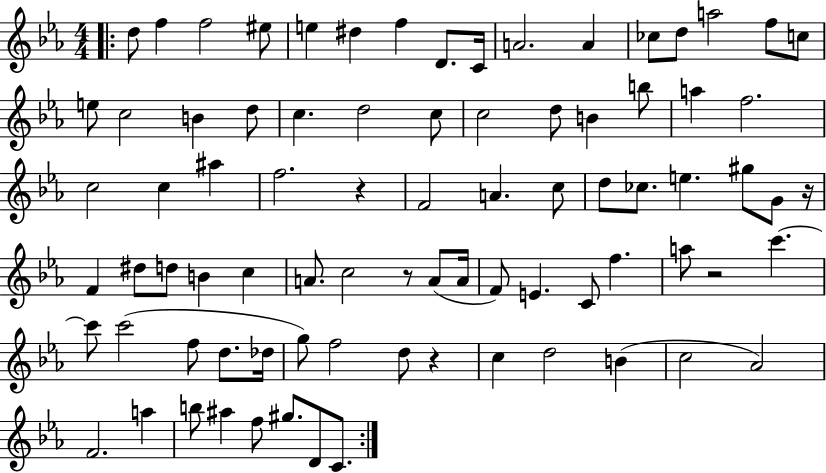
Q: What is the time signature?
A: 4/4